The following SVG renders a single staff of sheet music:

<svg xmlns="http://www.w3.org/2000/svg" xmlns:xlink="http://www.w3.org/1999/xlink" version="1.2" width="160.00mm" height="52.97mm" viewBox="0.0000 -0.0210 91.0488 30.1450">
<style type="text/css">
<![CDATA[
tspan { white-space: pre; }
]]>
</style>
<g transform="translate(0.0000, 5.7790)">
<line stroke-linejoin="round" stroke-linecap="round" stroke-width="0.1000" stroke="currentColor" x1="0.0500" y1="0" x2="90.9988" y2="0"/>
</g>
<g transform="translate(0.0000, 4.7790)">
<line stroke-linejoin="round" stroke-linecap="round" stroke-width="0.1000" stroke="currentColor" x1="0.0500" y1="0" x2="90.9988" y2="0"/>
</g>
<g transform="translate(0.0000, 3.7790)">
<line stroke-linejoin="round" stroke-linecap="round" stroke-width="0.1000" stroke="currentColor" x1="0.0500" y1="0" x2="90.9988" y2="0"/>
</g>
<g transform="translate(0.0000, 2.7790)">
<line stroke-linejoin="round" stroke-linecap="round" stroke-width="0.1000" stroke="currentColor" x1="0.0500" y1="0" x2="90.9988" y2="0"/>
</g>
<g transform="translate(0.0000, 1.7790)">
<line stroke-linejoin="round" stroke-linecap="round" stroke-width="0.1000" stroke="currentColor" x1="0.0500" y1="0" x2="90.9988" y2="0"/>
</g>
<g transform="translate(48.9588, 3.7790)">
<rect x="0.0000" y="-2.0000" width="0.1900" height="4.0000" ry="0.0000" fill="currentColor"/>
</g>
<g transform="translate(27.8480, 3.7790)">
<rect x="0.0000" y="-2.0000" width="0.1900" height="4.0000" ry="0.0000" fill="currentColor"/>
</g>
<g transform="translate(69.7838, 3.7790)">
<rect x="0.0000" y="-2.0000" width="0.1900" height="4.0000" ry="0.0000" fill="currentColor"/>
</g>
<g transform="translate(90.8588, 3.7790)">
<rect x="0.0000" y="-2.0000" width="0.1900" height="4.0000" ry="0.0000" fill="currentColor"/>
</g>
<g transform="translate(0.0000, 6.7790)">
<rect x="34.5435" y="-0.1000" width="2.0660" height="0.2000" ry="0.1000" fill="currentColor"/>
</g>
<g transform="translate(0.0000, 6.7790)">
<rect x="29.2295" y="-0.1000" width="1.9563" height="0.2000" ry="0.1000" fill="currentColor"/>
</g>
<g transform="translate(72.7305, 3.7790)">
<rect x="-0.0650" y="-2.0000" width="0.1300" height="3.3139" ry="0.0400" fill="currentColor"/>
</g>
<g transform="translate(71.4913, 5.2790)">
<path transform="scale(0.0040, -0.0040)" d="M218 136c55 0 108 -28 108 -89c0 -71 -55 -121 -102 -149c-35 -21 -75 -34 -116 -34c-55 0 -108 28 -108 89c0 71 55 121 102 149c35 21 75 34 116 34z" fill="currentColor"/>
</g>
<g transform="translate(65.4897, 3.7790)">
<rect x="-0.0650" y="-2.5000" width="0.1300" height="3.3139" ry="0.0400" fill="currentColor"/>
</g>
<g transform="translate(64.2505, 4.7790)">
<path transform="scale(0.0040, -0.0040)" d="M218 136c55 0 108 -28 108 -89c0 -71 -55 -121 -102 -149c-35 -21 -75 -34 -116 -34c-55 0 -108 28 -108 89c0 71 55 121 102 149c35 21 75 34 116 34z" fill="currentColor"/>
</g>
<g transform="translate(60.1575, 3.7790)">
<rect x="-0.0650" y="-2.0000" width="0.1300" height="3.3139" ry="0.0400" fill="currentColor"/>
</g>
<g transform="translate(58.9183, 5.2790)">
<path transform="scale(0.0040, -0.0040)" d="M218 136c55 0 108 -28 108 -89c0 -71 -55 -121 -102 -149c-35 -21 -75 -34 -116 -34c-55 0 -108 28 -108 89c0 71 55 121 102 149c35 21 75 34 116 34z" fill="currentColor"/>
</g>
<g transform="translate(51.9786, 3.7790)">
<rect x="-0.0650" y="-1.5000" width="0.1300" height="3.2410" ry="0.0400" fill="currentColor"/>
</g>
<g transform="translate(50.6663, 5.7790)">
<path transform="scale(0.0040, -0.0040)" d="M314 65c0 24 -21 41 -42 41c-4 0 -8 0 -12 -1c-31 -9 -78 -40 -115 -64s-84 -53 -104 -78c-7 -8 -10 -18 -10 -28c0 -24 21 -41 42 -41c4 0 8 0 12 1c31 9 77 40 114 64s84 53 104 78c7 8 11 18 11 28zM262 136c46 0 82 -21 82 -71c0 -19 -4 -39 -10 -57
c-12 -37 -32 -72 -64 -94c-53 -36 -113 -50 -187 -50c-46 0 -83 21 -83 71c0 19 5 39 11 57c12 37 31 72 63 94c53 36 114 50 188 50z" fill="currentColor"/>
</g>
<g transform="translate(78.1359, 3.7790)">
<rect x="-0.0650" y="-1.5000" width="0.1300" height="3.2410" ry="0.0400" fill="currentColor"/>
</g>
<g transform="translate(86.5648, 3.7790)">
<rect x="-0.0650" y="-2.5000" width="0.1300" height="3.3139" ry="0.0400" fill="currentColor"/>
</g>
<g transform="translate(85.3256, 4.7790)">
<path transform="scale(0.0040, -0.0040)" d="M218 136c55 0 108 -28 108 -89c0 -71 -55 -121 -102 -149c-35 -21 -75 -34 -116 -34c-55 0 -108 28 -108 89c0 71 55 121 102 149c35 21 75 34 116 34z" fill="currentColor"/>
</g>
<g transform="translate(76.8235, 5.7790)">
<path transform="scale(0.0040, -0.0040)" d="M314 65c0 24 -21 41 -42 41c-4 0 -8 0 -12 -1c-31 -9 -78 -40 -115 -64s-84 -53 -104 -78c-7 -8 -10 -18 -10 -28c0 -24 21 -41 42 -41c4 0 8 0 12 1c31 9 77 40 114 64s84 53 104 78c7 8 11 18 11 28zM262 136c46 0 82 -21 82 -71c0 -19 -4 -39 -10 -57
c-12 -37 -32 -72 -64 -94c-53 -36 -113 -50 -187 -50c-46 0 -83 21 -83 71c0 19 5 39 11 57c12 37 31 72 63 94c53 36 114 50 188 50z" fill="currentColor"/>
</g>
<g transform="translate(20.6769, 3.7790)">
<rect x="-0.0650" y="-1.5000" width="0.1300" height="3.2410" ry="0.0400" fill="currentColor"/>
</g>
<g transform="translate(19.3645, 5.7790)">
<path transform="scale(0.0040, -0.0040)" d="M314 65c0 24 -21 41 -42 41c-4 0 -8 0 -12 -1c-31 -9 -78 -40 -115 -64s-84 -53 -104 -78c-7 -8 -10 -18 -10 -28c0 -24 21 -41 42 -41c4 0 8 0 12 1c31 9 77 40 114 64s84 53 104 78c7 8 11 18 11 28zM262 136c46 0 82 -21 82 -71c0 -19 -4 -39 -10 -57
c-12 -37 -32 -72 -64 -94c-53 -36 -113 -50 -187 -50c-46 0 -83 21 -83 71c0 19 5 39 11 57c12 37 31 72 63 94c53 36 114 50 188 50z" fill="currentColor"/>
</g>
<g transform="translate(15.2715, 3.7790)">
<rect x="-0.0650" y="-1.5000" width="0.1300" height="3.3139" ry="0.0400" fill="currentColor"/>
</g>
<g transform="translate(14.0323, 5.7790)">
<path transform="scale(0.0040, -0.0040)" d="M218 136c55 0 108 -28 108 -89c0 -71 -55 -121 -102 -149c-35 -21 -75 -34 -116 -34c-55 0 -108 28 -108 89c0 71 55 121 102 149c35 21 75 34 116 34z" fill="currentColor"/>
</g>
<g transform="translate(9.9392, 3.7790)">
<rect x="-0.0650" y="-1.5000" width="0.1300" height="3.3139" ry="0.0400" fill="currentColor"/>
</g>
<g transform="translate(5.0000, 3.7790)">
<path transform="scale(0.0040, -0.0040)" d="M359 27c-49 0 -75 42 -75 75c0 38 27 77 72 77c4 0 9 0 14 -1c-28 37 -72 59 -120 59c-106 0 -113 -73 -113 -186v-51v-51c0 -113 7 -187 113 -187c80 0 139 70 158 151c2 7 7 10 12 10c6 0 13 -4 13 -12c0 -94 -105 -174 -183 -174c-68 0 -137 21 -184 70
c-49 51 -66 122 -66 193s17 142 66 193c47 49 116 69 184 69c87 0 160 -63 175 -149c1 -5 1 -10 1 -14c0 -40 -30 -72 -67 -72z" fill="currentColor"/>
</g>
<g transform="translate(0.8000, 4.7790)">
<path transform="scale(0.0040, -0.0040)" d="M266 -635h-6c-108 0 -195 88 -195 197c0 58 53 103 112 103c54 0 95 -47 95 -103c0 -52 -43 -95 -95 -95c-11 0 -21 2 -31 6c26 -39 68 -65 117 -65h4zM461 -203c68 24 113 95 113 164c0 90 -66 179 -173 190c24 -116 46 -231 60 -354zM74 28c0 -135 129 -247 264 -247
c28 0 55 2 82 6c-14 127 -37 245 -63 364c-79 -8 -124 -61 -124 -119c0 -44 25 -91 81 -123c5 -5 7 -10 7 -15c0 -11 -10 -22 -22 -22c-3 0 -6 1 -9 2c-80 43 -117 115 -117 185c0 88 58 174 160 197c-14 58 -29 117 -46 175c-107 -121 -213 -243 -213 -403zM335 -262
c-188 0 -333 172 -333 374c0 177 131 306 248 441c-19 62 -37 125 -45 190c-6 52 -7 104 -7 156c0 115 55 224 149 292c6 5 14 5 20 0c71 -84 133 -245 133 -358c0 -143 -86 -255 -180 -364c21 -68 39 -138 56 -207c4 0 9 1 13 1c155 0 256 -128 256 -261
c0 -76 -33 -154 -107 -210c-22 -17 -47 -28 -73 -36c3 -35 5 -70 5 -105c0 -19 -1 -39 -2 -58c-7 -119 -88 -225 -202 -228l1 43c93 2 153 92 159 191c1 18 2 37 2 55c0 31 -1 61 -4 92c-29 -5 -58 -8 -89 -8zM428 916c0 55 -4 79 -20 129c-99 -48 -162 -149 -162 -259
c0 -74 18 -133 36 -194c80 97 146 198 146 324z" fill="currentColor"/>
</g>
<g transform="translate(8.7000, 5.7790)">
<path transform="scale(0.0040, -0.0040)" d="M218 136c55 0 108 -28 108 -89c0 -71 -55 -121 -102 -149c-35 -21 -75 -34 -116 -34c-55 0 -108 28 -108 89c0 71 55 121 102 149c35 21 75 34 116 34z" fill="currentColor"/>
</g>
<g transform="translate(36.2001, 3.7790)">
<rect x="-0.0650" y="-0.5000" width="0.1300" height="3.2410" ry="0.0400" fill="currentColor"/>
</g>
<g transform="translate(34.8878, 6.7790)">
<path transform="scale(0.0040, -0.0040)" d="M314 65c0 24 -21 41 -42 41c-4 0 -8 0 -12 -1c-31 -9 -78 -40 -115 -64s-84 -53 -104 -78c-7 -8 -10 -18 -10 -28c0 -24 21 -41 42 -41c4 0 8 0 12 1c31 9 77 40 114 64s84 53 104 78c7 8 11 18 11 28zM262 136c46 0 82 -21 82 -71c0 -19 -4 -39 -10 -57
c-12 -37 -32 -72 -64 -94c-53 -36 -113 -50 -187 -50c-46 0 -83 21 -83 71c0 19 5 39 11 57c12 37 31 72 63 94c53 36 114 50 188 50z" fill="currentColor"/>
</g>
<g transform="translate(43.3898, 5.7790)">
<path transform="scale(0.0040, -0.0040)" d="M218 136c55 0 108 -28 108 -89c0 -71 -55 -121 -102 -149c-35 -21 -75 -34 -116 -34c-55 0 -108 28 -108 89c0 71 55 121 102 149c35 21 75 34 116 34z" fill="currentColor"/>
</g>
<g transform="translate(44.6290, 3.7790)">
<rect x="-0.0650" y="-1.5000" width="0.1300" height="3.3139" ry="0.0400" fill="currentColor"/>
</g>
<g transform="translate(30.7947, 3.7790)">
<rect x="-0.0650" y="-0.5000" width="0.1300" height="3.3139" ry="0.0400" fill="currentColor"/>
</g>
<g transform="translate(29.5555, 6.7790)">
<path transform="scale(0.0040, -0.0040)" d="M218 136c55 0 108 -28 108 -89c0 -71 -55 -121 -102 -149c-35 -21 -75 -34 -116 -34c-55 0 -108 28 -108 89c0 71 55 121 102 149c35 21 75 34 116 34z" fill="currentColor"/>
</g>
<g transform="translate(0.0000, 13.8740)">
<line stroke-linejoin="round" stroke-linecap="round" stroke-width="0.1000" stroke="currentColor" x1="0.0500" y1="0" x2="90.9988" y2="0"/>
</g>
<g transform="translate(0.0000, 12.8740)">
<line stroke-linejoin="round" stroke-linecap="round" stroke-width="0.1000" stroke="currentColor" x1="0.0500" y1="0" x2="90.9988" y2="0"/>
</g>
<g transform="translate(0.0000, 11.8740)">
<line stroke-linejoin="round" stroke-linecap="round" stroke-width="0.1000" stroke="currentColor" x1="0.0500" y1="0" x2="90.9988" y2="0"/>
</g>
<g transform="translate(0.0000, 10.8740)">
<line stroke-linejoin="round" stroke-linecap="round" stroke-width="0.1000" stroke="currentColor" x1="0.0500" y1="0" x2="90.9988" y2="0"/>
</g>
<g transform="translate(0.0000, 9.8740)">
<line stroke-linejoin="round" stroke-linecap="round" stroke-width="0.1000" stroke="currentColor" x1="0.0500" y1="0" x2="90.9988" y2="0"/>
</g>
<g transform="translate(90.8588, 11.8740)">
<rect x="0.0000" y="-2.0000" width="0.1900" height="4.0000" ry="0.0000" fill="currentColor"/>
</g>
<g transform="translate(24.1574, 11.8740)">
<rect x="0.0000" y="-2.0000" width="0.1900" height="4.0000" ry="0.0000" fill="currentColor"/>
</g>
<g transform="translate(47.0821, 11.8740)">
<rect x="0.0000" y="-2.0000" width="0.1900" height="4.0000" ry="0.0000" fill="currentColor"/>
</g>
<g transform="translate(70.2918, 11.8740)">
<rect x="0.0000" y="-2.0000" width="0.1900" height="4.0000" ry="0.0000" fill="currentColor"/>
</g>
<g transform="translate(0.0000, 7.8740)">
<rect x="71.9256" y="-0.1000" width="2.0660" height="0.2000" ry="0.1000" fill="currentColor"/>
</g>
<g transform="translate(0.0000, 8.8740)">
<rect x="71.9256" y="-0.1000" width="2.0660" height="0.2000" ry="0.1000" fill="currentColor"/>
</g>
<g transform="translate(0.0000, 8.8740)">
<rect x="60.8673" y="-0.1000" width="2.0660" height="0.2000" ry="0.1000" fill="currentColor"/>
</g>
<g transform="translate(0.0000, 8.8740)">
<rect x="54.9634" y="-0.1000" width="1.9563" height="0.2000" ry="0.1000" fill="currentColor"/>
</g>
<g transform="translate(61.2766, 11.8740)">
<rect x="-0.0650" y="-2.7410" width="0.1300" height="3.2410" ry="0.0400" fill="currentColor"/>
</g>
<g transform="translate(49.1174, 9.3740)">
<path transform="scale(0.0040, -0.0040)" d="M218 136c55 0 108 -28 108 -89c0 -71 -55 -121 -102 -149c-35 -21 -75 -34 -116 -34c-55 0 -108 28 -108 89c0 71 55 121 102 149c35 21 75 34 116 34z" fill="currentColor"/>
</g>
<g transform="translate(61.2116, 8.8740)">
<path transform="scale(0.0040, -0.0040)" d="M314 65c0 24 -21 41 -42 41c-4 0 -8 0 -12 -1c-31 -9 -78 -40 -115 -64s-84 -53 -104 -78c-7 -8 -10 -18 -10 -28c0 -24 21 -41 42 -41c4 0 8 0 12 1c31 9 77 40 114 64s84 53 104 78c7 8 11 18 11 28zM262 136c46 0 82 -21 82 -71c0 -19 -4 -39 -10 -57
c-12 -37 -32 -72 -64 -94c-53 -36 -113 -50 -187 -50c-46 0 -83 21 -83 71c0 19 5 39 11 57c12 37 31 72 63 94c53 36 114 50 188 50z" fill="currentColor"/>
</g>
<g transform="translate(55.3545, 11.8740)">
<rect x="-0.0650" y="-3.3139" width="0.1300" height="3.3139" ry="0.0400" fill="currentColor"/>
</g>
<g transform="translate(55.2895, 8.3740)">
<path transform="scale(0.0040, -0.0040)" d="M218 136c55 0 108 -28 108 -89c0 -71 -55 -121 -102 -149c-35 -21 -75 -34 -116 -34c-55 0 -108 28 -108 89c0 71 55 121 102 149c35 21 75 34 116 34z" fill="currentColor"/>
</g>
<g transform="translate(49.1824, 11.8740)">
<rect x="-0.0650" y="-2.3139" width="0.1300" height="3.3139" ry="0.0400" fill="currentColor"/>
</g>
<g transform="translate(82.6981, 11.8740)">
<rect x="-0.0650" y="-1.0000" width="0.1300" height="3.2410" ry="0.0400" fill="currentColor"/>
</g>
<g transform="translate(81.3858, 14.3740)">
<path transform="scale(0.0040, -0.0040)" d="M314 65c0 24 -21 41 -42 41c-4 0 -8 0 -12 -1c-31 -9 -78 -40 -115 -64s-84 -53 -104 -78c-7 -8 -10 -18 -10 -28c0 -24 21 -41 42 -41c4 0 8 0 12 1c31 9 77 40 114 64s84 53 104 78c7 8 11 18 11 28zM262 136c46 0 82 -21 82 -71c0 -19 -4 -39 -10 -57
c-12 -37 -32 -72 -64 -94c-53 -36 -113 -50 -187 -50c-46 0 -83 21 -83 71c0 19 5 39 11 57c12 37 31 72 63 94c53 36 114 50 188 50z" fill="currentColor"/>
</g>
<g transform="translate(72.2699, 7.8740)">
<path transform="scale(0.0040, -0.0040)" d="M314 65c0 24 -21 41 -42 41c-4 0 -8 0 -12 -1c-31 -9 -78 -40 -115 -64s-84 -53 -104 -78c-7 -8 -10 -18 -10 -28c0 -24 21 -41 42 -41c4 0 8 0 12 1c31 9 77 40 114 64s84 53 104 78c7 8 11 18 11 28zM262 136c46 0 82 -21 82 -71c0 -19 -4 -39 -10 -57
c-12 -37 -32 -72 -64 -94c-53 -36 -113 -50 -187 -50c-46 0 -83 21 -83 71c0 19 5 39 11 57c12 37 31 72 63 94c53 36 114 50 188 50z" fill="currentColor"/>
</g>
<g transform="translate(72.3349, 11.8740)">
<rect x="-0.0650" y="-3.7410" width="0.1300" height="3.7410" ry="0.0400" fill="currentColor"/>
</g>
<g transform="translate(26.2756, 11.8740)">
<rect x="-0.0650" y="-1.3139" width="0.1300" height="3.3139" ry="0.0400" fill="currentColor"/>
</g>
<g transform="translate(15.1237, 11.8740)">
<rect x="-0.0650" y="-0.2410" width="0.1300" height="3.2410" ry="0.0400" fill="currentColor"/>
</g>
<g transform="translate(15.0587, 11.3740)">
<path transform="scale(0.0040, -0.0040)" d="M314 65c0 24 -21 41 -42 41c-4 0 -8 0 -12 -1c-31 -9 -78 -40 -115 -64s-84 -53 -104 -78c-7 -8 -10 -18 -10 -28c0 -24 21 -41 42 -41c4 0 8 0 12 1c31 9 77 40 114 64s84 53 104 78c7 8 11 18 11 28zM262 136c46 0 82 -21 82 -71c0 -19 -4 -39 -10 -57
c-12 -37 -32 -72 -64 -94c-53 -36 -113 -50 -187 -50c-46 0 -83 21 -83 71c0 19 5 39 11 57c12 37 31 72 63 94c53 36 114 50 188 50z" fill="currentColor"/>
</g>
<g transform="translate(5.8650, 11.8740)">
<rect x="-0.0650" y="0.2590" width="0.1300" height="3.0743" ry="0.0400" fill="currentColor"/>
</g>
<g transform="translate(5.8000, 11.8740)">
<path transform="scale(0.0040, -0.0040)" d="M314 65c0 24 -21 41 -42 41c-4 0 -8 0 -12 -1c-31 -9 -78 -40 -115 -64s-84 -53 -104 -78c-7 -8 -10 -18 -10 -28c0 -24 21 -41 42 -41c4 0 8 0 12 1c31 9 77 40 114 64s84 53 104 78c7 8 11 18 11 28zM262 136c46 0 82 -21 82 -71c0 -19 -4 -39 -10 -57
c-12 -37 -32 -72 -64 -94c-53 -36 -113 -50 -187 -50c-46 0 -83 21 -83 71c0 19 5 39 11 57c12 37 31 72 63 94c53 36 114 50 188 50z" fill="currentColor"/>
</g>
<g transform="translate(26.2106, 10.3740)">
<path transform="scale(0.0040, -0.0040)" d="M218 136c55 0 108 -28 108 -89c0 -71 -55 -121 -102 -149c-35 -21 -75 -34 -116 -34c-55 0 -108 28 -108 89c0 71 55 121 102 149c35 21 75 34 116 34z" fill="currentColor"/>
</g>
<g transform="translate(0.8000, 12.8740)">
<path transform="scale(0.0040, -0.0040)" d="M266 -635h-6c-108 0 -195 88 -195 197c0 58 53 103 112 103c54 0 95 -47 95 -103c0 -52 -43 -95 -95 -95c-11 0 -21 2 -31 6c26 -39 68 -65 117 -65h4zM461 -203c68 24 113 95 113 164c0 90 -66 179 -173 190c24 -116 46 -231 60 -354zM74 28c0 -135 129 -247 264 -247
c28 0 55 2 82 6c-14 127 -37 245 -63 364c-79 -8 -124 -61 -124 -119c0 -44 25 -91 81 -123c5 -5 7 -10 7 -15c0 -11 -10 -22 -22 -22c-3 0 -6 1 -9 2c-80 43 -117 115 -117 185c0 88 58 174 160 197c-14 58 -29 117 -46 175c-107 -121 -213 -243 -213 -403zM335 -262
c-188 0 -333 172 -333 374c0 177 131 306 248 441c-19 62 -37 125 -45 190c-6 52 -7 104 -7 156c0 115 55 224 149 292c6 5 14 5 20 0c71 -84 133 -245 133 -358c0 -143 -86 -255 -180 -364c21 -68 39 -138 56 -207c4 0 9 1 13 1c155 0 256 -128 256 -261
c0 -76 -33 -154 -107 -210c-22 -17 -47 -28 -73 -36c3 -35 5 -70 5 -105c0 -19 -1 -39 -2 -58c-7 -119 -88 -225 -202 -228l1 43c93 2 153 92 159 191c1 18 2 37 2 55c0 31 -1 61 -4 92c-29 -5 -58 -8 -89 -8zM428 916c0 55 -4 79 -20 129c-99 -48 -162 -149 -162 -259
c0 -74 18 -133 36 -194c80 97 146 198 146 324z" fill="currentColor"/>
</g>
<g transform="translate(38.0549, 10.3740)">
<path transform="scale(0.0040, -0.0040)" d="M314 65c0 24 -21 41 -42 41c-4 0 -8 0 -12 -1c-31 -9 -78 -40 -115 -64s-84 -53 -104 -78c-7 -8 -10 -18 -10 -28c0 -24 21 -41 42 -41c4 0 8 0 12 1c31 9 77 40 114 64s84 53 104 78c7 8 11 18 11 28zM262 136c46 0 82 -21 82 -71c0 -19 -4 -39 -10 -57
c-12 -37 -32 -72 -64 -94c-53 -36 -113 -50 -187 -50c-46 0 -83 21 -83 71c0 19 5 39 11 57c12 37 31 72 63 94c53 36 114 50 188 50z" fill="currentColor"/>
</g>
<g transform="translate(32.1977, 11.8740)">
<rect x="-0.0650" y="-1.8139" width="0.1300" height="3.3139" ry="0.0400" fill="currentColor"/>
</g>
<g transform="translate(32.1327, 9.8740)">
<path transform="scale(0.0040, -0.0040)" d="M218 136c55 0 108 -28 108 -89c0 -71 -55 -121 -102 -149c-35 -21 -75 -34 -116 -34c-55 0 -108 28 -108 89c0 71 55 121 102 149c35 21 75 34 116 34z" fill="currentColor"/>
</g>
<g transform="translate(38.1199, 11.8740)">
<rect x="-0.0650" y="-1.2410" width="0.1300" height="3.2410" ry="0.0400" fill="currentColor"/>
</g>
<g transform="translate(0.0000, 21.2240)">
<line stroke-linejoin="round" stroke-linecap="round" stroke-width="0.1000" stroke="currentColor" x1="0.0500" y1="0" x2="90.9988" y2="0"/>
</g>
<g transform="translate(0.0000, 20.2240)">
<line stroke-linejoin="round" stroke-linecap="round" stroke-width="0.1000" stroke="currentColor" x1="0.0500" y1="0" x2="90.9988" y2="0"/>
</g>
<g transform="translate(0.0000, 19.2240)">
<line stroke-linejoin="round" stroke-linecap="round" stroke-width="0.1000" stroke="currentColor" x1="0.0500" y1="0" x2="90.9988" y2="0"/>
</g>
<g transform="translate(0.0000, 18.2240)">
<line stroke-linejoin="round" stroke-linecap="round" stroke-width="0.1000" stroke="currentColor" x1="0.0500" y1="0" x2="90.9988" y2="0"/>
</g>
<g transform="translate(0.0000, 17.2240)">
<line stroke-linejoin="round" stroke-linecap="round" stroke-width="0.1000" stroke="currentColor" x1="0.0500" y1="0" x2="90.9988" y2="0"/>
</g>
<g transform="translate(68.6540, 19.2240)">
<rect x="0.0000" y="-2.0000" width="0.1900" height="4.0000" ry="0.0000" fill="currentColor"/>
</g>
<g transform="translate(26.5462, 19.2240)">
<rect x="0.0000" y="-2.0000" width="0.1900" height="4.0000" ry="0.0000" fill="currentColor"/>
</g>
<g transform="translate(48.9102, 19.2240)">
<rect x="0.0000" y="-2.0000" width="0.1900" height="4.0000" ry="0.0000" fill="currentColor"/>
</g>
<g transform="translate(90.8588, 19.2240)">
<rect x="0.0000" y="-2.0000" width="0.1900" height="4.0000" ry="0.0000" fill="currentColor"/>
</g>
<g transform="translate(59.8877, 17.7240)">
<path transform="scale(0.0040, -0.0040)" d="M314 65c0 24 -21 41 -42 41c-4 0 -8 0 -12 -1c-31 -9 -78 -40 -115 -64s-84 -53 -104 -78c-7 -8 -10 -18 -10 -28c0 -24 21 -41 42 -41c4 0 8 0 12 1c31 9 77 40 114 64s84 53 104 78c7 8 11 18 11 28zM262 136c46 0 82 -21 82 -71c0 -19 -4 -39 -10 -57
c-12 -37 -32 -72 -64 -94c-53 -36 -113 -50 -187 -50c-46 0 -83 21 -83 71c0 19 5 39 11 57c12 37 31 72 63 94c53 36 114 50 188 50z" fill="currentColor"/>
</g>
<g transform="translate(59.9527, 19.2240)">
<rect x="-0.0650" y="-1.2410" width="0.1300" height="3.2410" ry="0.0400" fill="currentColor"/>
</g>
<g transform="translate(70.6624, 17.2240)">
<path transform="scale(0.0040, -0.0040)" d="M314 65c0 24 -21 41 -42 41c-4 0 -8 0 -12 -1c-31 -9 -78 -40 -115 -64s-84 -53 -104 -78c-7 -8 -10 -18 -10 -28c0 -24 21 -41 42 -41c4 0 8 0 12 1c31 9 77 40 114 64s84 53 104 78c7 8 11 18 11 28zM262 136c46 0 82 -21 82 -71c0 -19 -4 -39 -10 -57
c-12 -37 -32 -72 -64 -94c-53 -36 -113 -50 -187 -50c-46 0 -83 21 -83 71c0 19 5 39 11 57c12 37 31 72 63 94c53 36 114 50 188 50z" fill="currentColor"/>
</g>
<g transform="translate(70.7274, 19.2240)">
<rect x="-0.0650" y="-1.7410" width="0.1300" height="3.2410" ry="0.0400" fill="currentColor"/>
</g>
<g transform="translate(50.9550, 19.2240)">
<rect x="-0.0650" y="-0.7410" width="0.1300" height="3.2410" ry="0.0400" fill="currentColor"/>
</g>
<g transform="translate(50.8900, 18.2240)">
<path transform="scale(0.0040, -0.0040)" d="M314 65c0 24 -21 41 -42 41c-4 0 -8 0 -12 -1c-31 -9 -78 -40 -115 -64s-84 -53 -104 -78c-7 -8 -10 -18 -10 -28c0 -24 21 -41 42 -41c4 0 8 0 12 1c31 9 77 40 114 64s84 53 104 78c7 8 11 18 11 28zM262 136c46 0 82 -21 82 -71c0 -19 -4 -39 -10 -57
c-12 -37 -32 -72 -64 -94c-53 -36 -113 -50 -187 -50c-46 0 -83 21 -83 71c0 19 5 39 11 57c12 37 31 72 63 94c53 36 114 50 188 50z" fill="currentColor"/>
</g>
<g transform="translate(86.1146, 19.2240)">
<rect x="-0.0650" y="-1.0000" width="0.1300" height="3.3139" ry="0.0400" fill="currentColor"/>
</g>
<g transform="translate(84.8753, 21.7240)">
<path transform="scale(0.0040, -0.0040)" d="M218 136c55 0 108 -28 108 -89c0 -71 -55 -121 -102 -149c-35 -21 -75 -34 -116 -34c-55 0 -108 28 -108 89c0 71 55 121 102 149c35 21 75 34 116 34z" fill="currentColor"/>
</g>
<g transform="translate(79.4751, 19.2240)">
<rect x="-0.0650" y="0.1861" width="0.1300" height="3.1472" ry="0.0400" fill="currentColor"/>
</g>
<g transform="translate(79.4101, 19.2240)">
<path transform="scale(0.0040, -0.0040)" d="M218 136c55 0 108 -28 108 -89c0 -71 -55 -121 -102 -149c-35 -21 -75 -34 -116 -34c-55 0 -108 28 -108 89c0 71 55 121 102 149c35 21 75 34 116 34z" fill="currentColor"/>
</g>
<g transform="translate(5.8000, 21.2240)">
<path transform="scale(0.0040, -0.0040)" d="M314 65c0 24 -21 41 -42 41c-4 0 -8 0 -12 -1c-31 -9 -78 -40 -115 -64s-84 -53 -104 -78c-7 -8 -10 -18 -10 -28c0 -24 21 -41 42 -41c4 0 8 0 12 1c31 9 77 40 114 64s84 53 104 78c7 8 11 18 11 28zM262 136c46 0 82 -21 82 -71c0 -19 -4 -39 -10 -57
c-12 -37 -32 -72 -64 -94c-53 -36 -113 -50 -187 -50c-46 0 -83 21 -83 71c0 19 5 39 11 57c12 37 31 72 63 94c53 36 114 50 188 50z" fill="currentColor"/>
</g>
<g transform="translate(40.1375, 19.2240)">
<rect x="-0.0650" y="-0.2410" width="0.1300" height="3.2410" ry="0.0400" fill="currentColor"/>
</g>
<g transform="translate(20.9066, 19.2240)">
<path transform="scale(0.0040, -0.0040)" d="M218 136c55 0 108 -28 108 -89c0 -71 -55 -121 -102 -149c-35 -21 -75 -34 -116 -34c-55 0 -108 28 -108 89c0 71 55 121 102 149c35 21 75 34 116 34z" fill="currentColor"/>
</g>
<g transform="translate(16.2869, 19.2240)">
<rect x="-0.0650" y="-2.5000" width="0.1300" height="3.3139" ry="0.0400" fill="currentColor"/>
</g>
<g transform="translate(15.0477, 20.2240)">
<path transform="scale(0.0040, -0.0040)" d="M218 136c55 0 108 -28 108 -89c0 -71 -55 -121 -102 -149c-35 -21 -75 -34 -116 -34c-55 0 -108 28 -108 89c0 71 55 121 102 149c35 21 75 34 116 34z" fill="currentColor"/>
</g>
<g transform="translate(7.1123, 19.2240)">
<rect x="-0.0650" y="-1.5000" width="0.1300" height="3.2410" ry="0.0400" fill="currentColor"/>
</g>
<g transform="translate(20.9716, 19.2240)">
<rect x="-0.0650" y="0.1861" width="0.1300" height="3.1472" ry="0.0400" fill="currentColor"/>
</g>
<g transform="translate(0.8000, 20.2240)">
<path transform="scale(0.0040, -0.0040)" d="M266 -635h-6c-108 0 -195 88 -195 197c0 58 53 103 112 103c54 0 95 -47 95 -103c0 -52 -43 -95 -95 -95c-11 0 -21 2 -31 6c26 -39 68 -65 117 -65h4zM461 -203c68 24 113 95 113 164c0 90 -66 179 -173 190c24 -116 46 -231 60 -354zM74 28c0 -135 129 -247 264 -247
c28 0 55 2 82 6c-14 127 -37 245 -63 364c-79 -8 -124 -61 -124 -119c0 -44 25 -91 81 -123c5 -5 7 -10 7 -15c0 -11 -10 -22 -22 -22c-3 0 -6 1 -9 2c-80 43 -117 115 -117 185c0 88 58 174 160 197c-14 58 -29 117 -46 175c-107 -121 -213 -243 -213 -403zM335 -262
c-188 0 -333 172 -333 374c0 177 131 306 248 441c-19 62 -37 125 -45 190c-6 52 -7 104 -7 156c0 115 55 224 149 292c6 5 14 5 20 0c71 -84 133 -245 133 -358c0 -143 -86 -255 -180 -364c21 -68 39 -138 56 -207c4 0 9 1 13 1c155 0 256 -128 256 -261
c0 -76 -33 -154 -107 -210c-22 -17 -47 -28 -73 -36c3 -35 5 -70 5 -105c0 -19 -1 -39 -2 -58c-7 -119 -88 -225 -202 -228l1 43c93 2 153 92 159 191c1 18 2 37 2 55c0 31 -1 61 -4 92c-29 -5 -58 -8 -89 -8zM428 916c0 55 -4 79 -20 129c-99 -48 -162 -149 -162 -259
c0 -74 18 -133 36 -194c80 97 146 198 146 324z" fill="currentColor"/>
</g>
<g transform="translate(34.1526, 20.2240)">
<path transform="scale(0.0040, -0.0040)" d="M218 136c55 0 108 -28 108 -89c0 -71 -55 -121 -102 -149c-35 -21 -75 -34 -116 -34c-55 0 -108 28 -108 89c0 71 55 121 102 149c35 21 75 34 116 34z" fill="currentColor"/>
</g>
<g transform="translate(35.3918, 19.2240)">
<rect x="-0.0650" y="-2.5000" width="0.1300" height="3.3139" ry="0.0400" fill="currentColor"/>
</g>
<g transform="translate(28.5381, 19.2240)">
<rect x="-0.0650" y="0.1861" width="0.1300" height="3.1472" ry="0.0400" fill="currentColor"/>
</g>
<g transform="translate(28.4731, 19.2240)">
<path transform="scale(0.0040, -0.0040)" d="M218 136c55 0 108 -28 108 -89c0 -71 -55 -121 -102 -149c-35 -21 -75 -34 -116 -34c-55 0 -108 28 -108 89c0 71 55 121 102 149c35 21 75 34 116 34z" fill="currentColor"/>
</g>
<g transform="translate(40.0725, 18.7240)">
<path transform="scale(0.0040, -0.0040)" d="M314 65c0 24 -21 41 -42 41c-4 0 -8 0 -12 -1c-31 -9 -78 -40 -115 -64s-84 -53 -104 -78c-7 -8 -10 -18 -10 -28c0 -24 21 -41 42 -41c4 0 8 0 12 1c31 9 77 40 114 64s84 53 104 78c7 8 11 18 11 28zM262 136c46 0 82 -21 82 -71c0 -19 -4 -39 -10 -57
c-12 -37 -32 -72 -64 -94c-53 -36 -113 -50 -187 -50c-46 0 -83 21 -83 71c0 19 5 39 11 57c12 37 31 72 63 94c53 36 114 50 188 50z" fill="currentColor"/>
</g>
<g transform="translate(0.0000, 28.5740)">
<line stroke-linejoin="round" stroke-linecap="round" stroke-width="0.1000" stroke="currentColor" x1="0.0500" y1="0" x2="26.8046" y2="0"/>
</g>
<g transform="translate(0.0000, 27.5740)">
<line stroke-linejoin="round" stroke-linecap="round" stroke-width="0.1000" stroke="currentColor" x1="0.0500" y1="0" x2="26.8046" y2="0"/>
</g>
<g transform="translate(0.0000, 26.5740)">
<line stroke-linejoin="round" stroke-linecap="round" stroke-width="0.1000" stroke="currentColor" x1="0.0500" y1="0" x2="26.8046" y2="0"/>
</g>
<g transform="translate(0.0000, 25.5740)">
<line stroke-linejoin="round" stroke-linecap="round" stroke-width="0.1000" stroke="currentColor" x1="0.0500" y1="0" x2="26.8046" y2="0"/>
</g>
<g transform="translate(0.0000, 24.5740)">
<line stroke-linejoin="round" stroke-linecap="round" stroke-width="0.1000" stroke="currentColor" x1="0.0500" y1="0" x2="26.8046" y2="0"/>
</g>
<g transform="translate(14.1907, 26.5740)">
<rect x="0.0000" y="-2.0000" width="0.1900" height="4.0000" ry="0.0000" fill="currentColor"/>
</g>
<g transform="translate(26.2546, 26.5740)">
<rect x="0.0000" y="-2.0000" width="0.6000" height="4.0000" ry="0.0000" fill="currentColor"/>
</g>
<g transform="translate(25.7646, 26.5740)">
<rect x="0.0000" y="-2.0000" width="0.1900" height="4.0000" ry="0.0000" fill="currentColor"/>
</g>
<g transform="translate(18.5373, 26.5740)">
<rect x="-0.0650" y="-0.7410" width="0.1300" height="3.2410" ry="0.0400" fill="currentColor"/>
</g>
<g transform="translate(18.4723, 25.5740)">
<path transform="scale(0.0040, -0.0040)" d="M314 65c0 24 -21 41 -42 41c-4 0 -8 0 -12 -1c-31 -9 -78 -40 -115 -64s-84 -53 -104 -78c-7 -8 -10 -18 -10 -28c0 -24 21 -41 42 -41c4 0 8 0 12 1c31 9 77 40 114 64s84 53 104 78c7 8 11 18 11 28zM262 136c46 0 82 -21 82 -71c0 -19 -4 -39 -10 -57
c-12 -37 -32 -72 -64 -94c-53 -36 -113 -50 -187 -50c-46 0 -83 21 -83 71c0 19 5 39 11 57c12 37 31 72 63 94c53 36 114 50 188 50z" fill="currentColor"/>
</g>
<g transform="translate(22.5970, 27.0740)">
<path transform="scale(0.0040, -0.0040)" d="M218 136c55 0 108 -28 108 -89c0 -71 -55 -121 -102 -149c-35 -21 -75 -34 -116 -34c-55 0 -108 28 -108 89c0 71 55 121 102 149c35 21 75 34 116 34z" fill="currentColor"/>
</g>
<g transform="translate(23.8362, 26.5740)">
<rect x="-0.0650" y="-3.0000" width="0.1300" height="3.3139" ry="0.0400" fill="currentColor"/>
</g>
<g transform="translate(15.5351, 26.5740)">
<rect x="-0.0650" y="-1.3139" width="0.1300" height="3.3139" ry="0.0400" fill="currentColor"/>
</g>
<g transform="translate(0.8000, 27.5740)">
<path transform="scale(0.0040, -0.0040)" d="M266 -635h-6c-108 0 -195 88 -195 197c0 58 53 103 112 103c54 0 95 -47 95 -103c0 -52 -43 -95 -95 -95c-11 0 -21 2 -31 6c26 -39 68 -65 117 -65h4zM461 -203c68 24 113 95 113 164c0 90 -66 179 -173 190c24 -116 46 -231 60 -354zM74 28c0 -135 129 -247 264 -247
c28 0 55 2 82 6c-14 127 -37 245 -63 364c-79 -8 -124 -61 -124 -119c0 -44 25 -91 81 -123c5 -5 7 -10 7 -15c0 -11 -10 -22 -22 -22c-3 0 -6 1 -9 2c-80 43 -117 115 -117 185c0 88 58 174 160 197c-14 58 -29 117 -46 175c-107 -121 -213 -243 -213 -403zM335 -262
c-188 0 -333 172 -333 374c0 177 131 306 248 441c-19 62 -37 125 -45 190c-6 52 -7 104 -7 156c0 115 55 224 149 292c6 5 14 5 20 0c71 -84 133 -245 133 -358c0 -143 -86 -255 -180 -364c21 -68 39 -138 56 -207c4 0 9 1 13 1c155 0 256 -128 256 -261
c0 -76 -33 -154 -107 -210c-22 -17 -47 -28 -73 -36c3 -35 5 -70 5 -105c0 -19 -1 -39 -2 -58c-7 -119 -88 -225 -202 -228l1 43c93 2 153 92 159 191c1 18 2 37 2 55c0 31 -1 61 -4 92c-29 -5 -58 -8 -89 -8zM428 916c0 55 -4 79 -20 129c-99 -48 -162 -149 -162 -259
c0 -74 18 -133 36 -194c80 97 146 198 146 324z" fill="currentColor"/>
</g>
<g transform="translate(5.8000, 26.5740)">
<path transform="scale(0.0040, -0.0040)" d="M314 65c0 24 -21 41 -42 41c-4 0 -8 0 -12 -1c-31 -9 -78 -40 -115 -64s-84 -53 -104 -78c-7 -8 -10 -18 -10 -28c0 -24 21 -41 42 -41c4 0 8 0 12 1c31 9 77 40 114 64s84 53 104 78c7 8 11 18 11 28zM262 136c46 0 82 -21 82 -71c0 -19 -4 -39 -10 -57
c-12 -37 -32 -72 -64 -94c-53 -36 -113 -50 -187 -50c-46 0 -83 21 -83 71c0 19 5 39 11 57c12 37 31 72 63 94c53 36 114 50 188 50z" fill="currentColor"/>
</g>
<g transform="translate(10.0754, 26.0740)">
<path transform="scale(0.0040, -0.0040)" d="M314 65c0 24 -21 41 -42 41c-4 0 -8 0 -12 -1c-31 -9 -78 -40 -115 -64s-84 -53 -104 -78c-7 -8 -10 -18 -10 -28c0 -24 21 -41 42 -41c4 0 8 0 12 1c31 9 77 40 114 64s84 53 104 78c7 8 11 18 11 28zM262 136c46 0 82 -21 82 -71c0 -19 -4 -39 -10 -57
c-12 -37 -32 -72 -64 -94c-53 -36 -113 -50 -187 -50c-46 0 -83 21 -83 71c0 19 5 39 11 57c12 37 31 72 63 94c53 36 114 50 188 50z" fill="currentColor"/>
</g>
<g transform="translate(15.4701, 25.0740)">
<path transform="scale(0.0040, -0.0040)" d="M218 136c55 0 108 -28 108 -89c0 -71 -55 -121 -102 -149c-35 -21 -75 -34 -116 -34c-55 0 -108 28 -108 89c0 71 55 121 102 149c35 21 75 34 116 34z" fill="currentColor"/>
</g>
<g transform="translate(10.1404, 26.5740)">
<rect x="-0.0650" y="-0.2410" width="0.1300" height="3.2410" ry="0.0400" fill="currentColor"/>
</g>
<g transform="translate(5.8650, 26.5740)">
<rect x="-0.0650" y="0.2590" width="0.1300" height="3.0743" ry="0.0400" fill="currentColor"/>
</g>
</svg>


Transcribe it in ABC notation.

X:1
T:
M:C
L:1/8
K:C
E2 E2 E4 | C2 C4 E2 | E4 F2 G2 | F2 E4 G2 |
B4 c4 | e2 f2 e4 | g2 b2 a4 | c'4 D4 |
E4 G2 B2 | B2 G2 c4 | d4 e4 | f4 B2 D2 |
B4 c4 | e2 d4 A2 |]